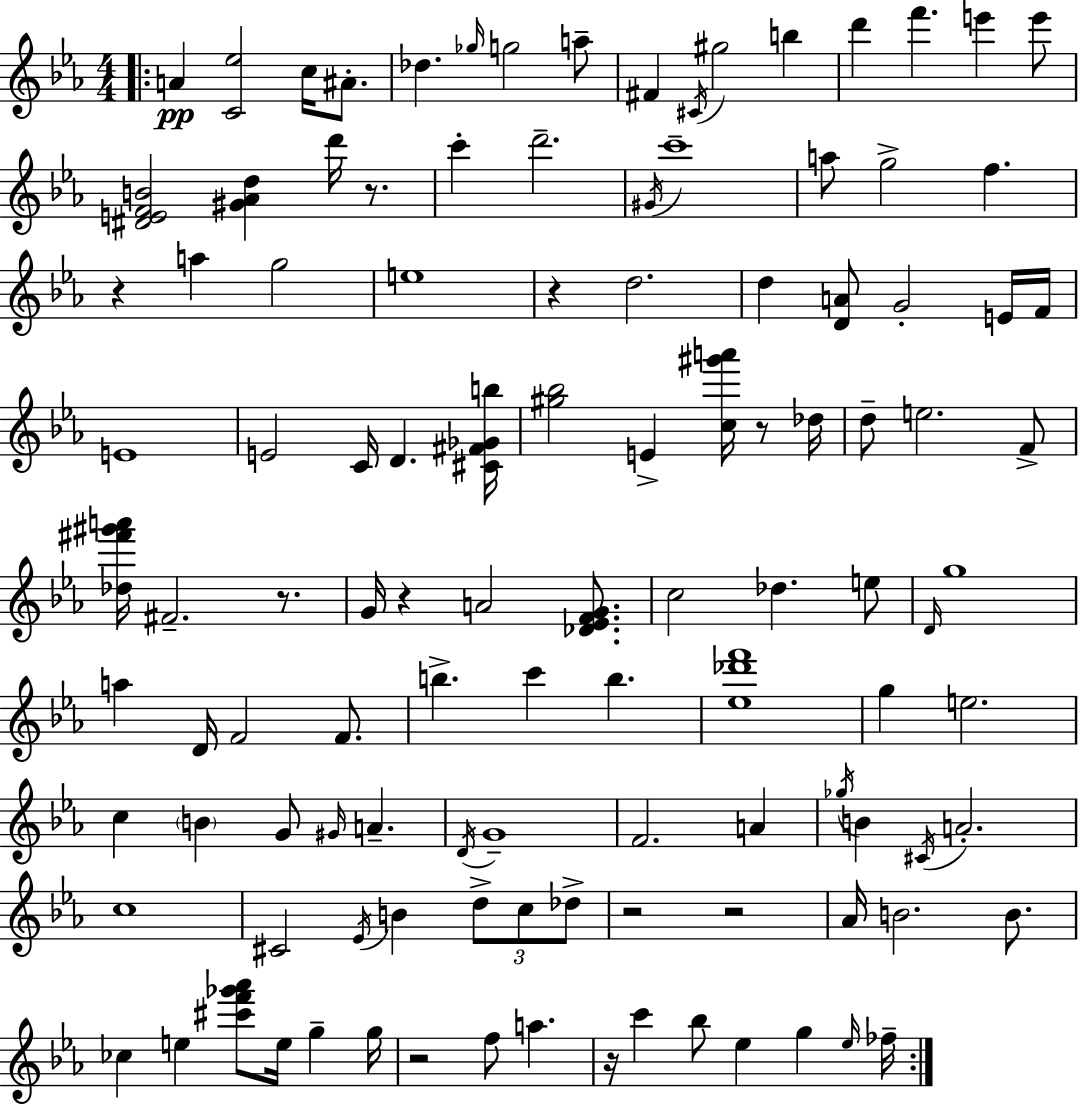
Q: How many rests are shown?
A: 10